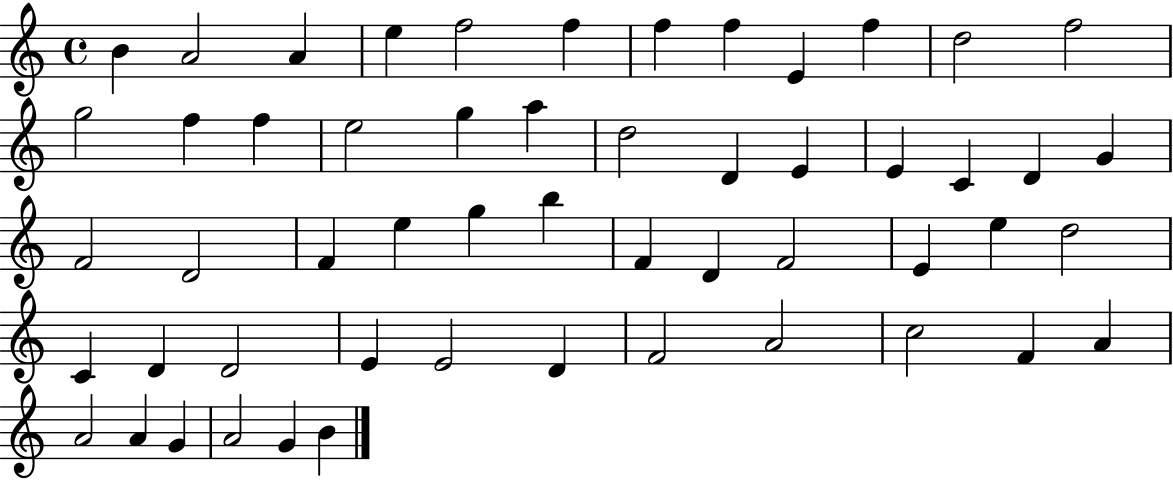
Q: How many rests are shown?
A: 0